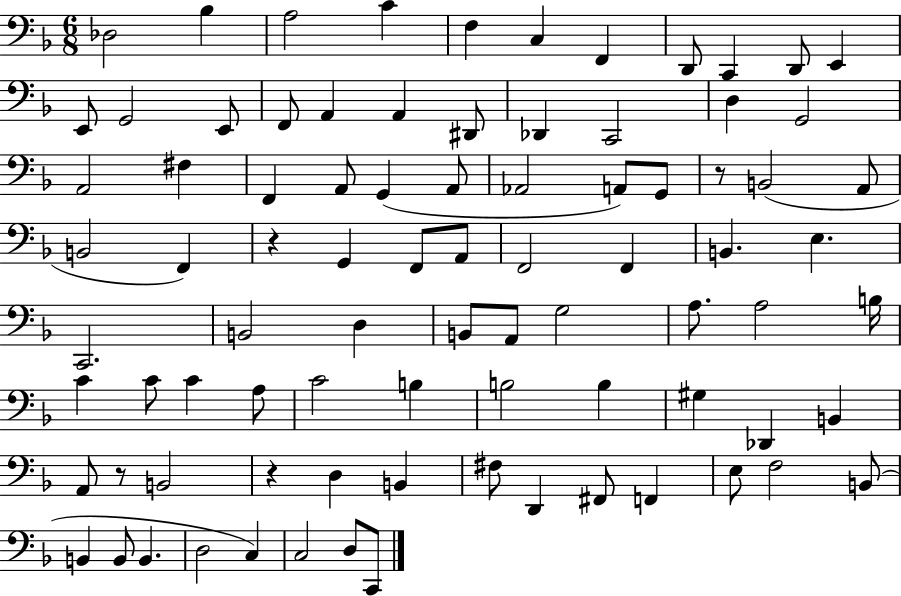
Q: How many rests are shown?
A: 4